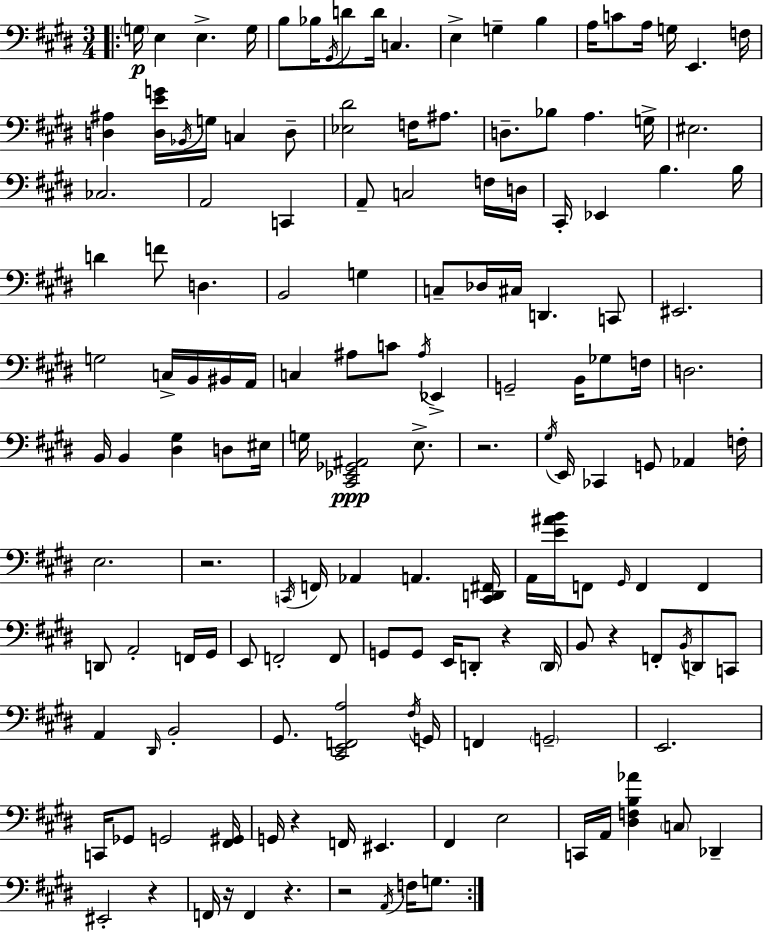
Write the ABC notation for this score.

X:1
T:
M:3/4
L:1/8
K:E clef=bass
|: !p!=G,/2 E,2 !accent!E,3 =G,/2 | B, _B,/2 {/G,,/2} =D =D/2 =C,3 | !accent!E,2 !tenuto!=G,2 B,2 | A,/2 =C A,/2 =G,/2 E,,3 =F,/2 |
[=D,^A,]2 [=D,E=G]/2 {/_B,,/2} =G,/2 =C,2 !tenuto!=D, | [_E,D]4 =F,/2 ^A,3/2 | !tenuto!=D,3/2 _B, A,3 !accent!=G,/2 | ^E,6 |
_C,6 | A,,4 =C,,2 | !tenuto!A,, =C,4 =F,/2 =D,/2 | .C,,/2 _E,,2 B,3 B,/2 |
=D2 =F =D,3 | B,,4 =G,2 | !tenuto!=C, _D,/2 ^C,/2 =D,,3 =C,, | ^E,,6 |
=G,4 !accent!=C,/2 B,,/2 ^B,,/2 A,,/2 | =C,2 ^A, =C {/^A,/2} !accent!_E,,2 | !tenuto!=G,,4 B,,/2 _G, =F,/2 | =D,6 |
B,,/2 B,,2 [D,G,]2 =D, ^E,/2 | =G,/2 !ppp![C,,_E,,_G,,^A,,]4 !accent!=E,3/2 | z6 | {/G,/2} E,,/2 _C,,2 =G,, _A,,2 .=F,/2 |
E,6 | z6 | {/=C,,/2} =F,,/2 _A,,2 =A,,3 [=C,,=D,,^F,,]/2 | A,,/2 [E^AB]/2 =F,, {G,,/2} =F,,2 =F,,2 |
=D,, .A,,4 =F,,/2 G,,/2 | E,, .=F,,4 =F,, | =G,, =G,, E,,/2 .=D,, z2 =D,,/2 | B,, z2 .=F,, {/B,,/2} =D,, =C,, |
A,,2 {D,,/2} .B,,4 | G,,3/2 [C,,E,,=F,,A,]4 {/^F,/2} =G,,/2 | =F,,2 !tenuto!=G,,4 | E,,6 |
=C,,/2 _G,, =G,,4 [F,,^G,,]/2 | =G,,/2 z2 =F,,/2 ^E,,3 | F,,2 E,4 | =C,,/2 A,,/2 [D,=F,B,_A]2 =C, !tenuto!_D,,2 |
.^E,,4 z2 | =F,,/2 z/2 =F,,2 z3 | z4 {/A,,/2} =F,/2 =G,3/2 :|